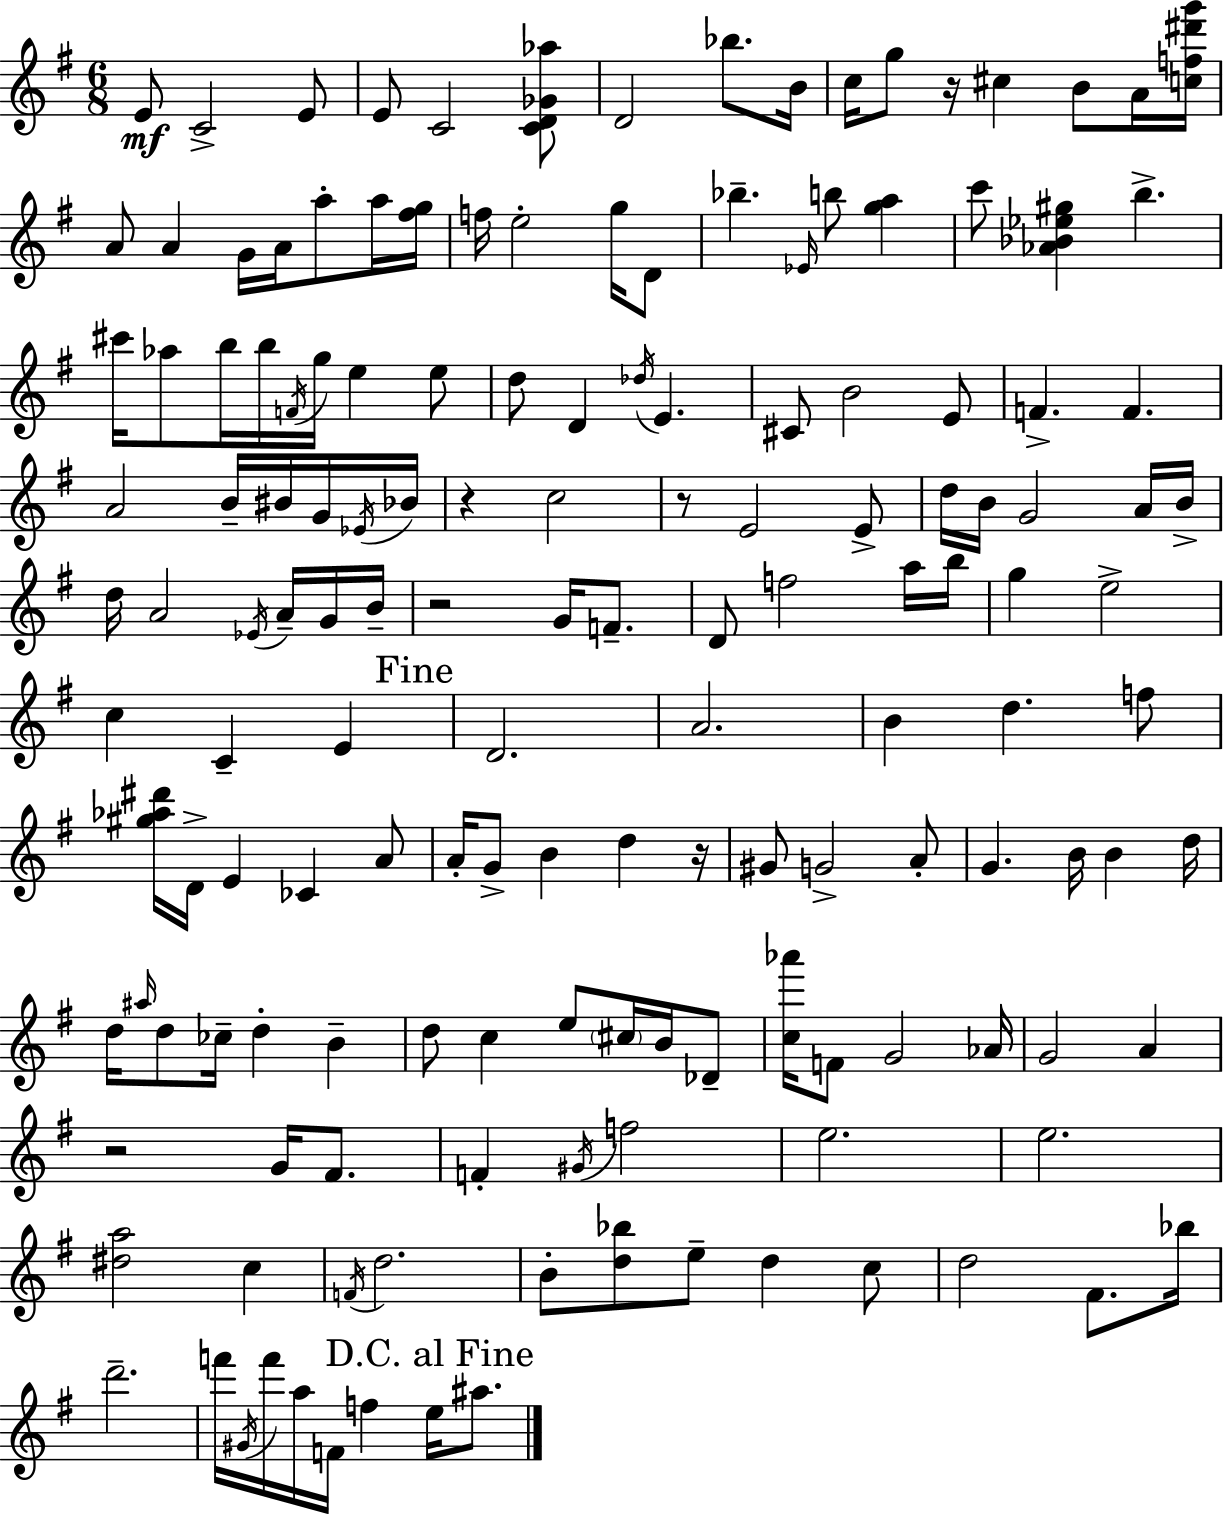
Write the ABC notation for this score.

X:1
T:
M:6/8
L:1/8
K:Em
!mf!E !accent!C4 E | E C4 [CD_G_a] | D4 _b3/2 =B/2 | c/2 g z/2 ^c2 B A/2 [=c=f^d'g']/2 |
A A2 G/2 A/2 .a a/2 [fg]/2 | =f/2 .e4 g/2 D | !tenuto!_b3 {_E/2} =b [ga]2 | c' [_A_B_e^g]2 !accent!=b3 |
^c'/2 _a b/2 b/2 {/=F/2} g/2 e2 e | d D2 {/_d/2} E3 | ^C B4 E | !accent!=F3 =F3 |
A4 !tenuto!B/2 ^B/2 G/2 {/_E/2} _B/2 | z2 c4 | z E4 !accent!E | d/2 B/2 G4 A/2 !accent!B/2 |
d/2 A4 {/_E/2} !tenuto!A/2 G/2 !tenuto!B/2 | z4 G/2 !tenuto!=F3/2 | D =f4 a/2 b/2 | g2 !accent!e4 |
c2 !tenuto!C2 E2 "^Fine"| D6 | A6 | B2 d3 =f |
[^g_a^d']/2 !accent!=D/2 E2 _C2 =A | .A/2 !accent!G B2 d2 z/2 | ^G !accent!=G4 .A | G3 B/2 B2 d/2 |
d/2 {^a/2} d !tenuto!_c/2 .d2 !tenuto!B2 | d c2 e ^c/2 B/2 !tenuto!_D | [c_a']/2 =F G4 _A/2 | G4 A2 |
z4 G/2 F3/2 | .=F2 {/^G/2} =f4 | e6 | e6 |
[^da]4 c2 | {/=F/2} d6 | .B [d_b] !tenuto!e d2 c | d4 F3/2 _b/2 |
!tenuto!d'6 | =f'/2 {/^G/2} =f'/2 a/2 =F/2 =f2 e/2 ^a3/2 "^D.C. al Fine"|]